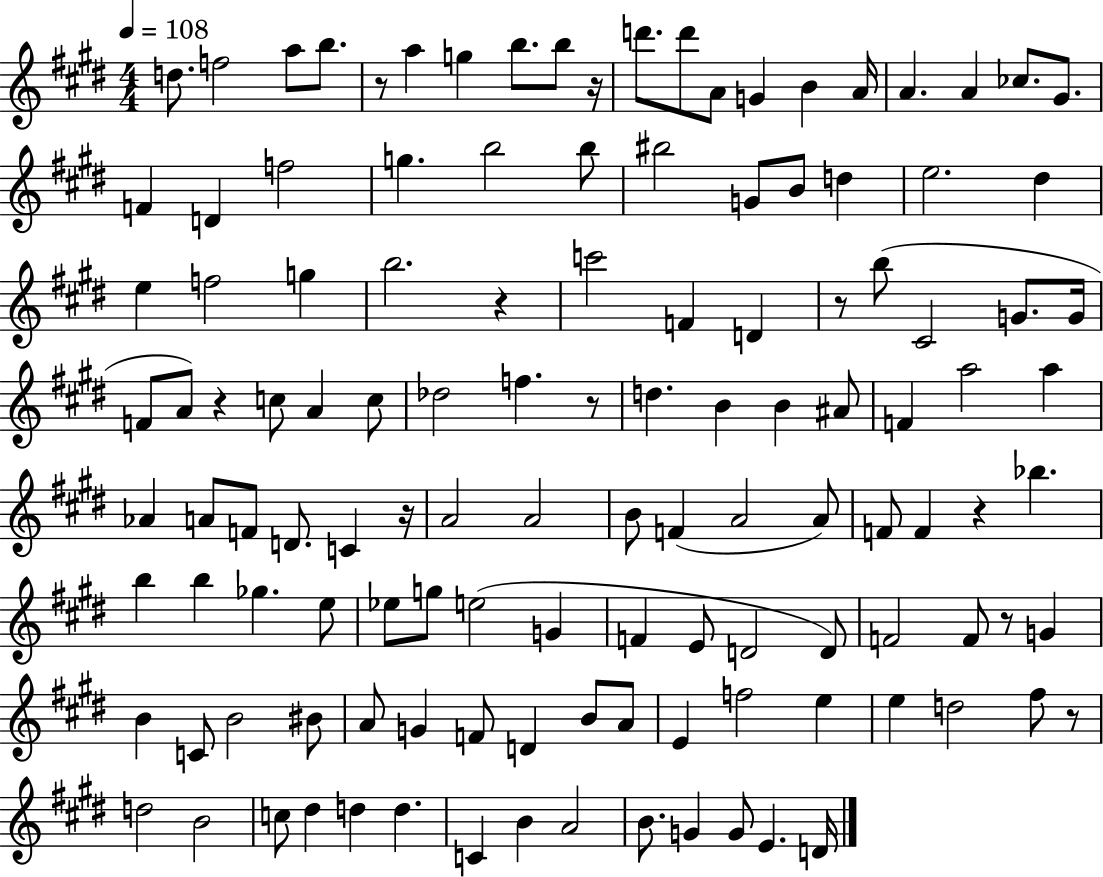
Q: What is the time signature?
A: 4/4